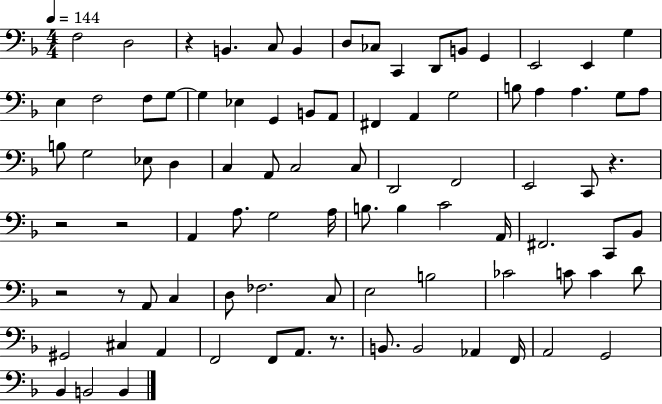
X:1
T:
M:4/4
L:1/8
Q:1/4=144
K:F clef=bass
F,4 D,4 | z2 =B,,3 C, =B,,2 | D, _C, =C,,2 D,, =B,, G,,2 | E,,4 E,,2 G,2 |
E,2 F,4 F, G,- | G,2 _E,2 G,,2 =B,, A,, | ^F,,2 A,,2 G,4 | =B, A,2 A,3 G, A, |
=B, G,4 _E, D,2 | C,2 A,, C,4 C, | D,,4 F,,4 | E,,4 C,, z3 |
z4 z4 | A,,2 A,3/2 G,4 A,/2 | =B,3/2 =B,2 C4 A,,/2 | ^F,,6 C,, B,, |
z4 z A,, C,2 | D, _F,6 C, | E,4 =B,4 | _C4 =C =C2 D |
^G,,4 ^C,2 A,,2 | F,,4 F,, A,,3/2 z3/2 | =B,,3/2 =B,,4 _A,,2 F,,/2 | A,,4 G,,4 |
B,,2 =B,,4 =B,,2 |]